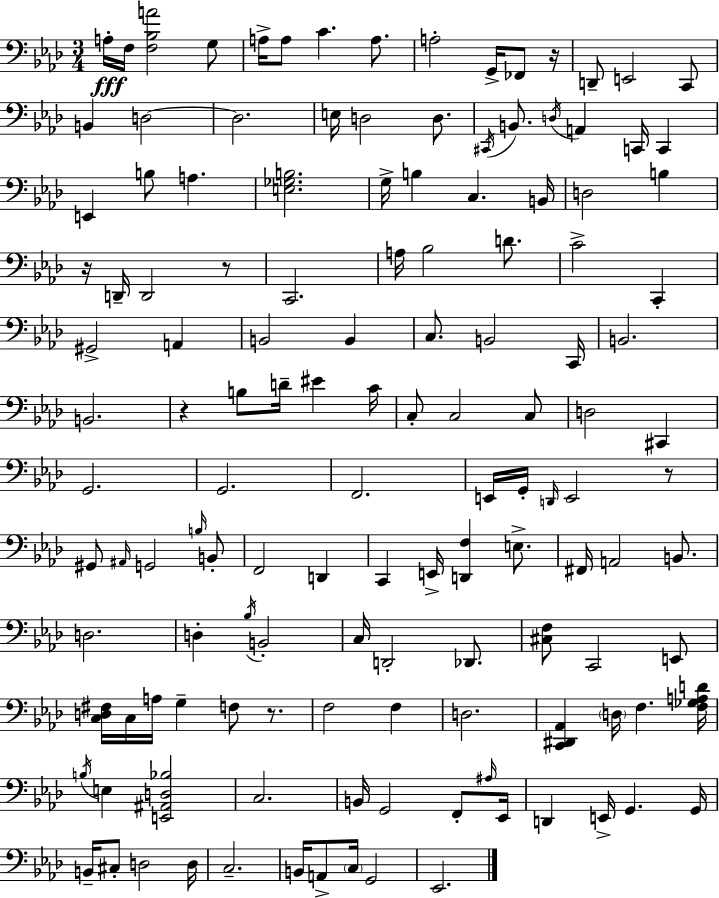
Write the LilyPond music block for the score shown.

{
  \clef bass
  \numericTimeSignature
  \time 3/4
  \key aes \major
  a16-.\fff f16 <f bes a'>2 g8 | a16-> a8 c'4. a8. | a2-. g,16-> fes,8 r16 | d,8-- e,2 c,8 | \break b,4 d2~ | d2. | e16 d2 d8. | \acciaccatura { cis,16 } b,8. \acciaccatura { d16 } a,4 c,16 c,4 | \break e,4 b8 a4. | <e ges b>2. | g16-> b4 c4. b,16 | d2 b4 | \break r16 d,16-- d,2 r8 | c,2. | a16 bes2 d'8. | c'2-> c,4-. | \break gis,2-> a,4 | b,2 b,4 | c8. b,2 c,16 | b,2. | \break b,2. | r4 b8 d'16-- eis'4 c'16 | c8-. c2 c8 | d2 cis,4 | \break g,2. | g,2. | f,2. | e,16 g,16-. \grace { d,16 } e,2 r8 | \break gis,8 \grace { ais,16 } g,2 \grace { b16 } b,8-. | f,2 d,4 | c,4 e,16-> <d, f>4 e8.-> | fis,16 a,2 b,8. | \break d2. | d4-. \acciaccatura { bes16 } b,2-. | c16 d,2-. des,8. | <cis f>8 c,2 e,8 | \break <c d fis>16 c16 a16 g4-- f8 r8. | f2 f4 | d2. | <c, dis, aes,>4 \parenthesize d16 f4. <f ges a d'>16 | \break \acciaccatura { b16 } e4 <e, ais, d bes>2 | c2. | b,16 g,2 f,8-. \grace { ais16 } ees,16 | d,4 e,16-> g,4. g,16 | \break b,16-- cis8-. d2 d16 | c2.-- | b,16 a,8-> \parenthesize c16 g,2 | ees,2. | \break \bar "|."
}